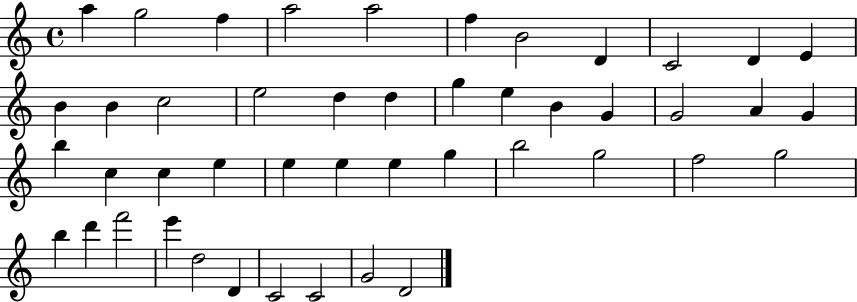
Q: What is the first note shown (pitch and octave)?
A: A5